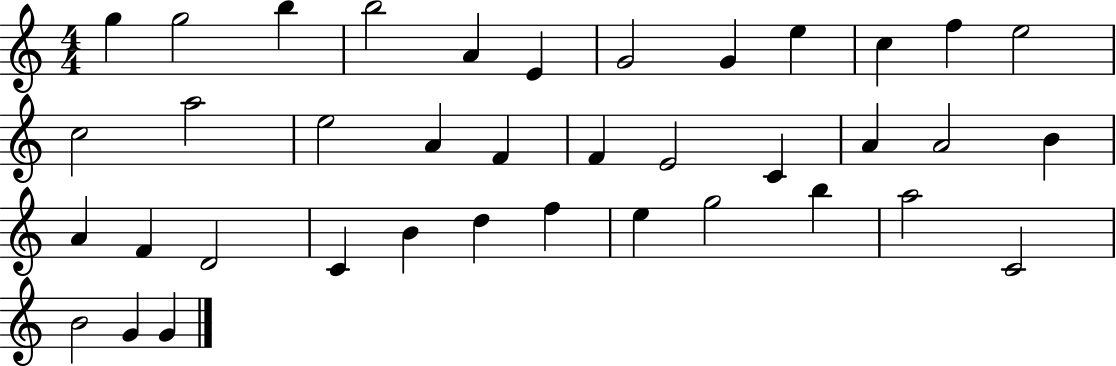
G5/q G5/h B5/q B5/h A4/q E4/q G4/h G4/q E5/q C5/q F5/q E5/h C5/h A5/h E5/h A4/q F4/q F4/q E4/h C4/q A4/q A4/h B4/q A4/q F4/q D4/h C4/q B4/q D5/q F5/q E5/q G5/h B5/q A5/h C4/h B4/h G4/q G4/q